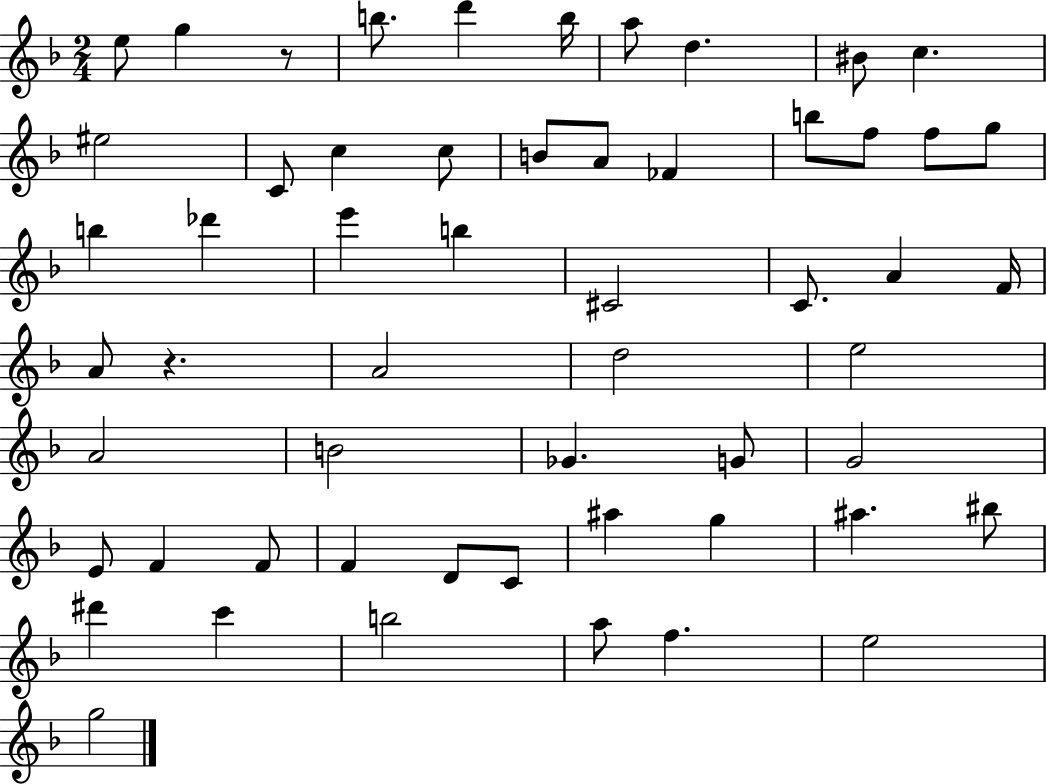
{
  \clef treble
  \numericTimeSignature
  \time 2/4
  \key f \major
  e''8 g''4 r8 | b''8. d'''4 b''16 | a''8 d''4. | bis'8 c''4. | \break eis''2 | c'8 c''4 c''8 | b'8 a'8 fes'4 | b''8 f''8 f''8 g''8 | \break b''4 des'''4 | e'''4 b''4 | cis'2 | c'8. a'4 f'16 | \break a'8 r4. | a'2 | d''2 | e''2 | \break a'2 | b'2 | ges'4. g'8 | g'2 | \break e'8 f'4 f'8 | f'4 d'8 c'8 | ais''4 g''4 | ais''4. bis''8 | \break dis'''4 c'''4 | b''2 | a''8 f''4. | e''2 | \break g''2 | \bar "|."
}